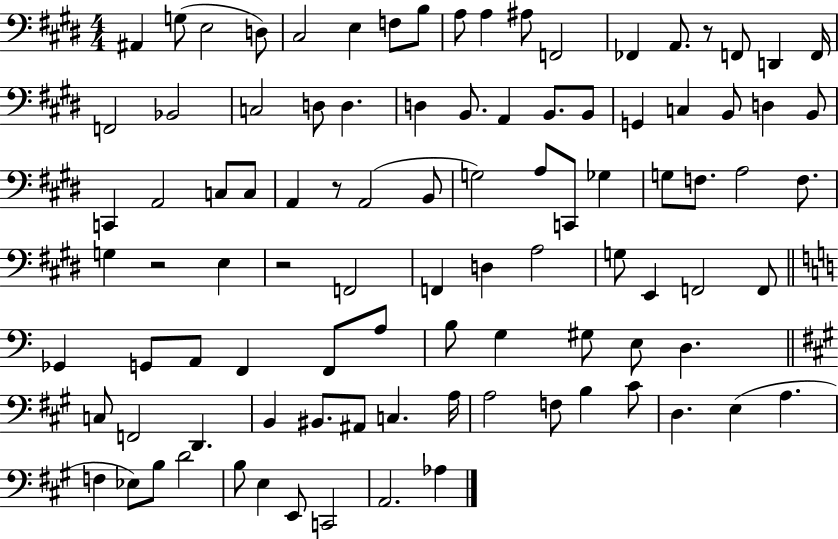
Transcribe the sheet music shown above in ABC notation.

X:1
T:
M:4/4
L:1/8
K:E clef=bass
^A,,2 (=G, E,4 =D,) | C,4 E,2 =F, B, | A, A,2 ^A, =F,,4 | _F,,2 A,,3/2 z =F,, =D,,2 =F,,/2 |
=F,,4 _B,,4 | =C,4 =D, =D,3 | =D,2 B,,3/2 A,,2 B,,3/2 B,, | =G,,2 =C,2 B,, =D,2 B,, |
=C,,2 A,,4 =C, =C, | A,,2 z (A,,4 B,, | =G,4) A, =C,, _G,2 | =G, =F,3/2 A,4 =F,3/2 |
=G,2 z4 E,2 | z4 =F,,4 | =F,,2 =D,2 A,4 | =G, E,,2 =F,,4 =F,, ||
K:C clef=bass
_G,,2 =G,, A,, F,,2 F,, A, | B, G,2 ^G, E, D,3 ||
K:A clef=bass
=C, =F,,4 D,,3 | B,,2 ^B,,3/2 ^A,, =C,3 =A,/2 | A,4 =F, B,2 C | D,3 (E,2 A,3 |
=F,2 _E,) B, D4 | B, E,2 E,, =C,,4 | A,,6 _A,2 |]